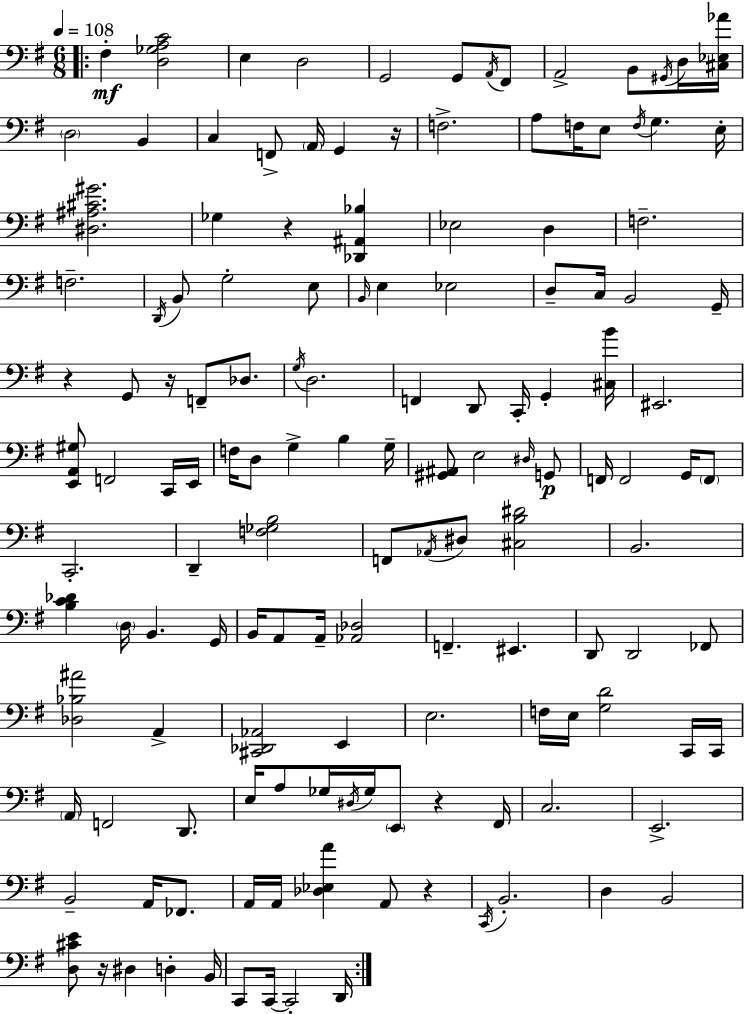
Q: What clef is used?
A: bass